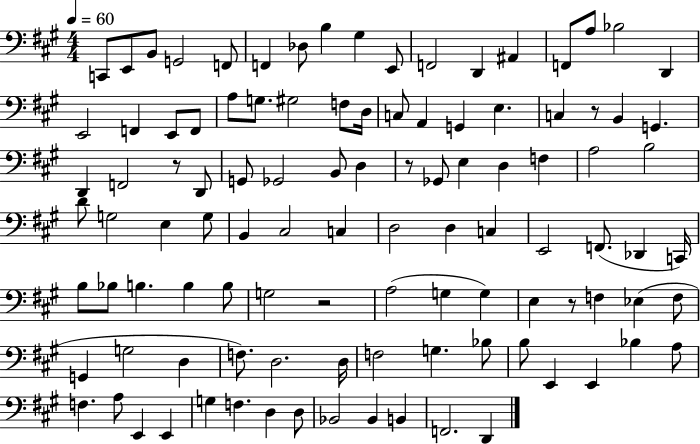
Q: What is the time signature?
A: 4/4